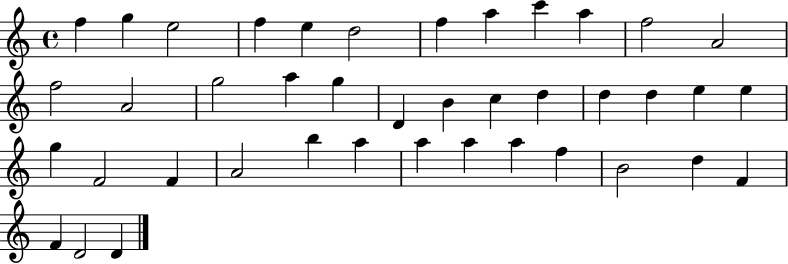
F5/q G5/q E5/h F5/q E5/q D5/h F5/q A5/q C6/q A5/q F5/h A4/h F5/h A4/h G5/h A5/q G5/q D4/q B4/q C5/q D5/q D5/q D5/q E5/q E5/q G5/q F4/h F4/q A4/h B5/q A5/q A5/q A5/q A5/q F5/q B4/h D5/q F4/q F4/q D4/h D4/q